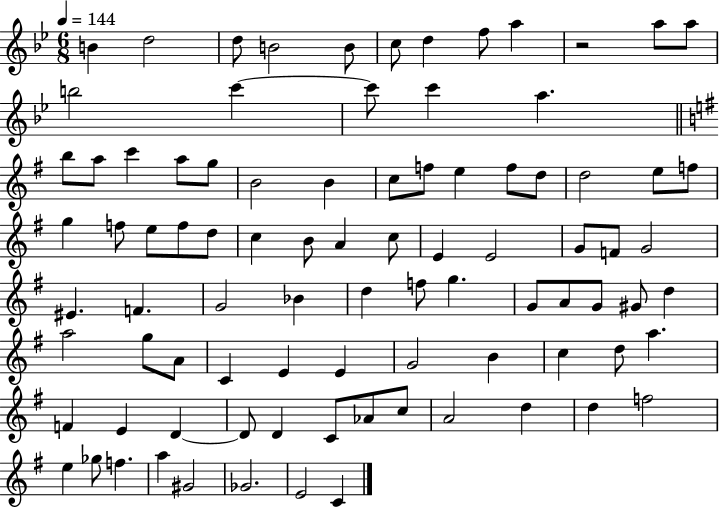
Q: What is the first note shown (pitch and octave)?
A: B4